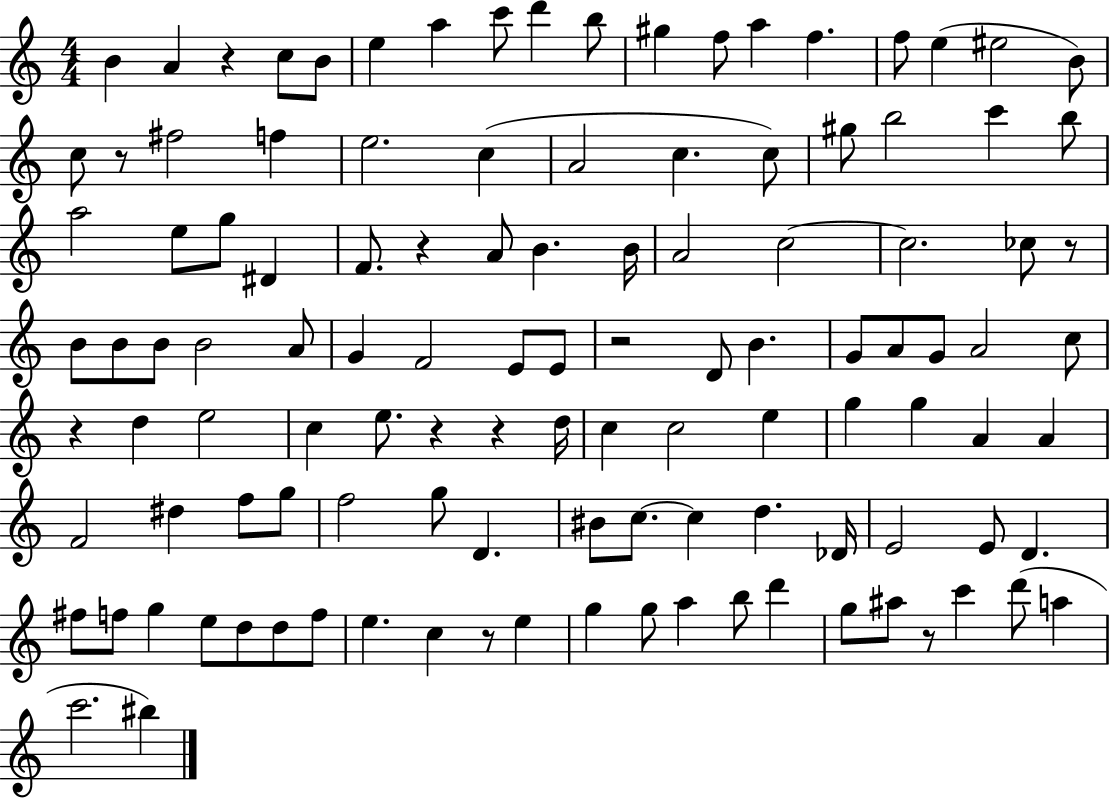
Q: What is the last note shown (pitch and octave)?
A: B#5